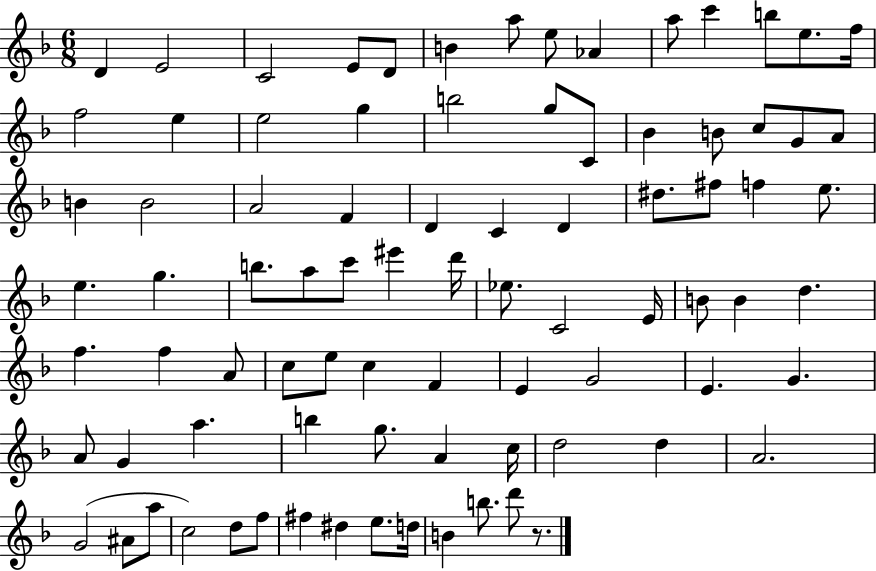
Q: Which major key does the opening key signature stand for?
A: F major